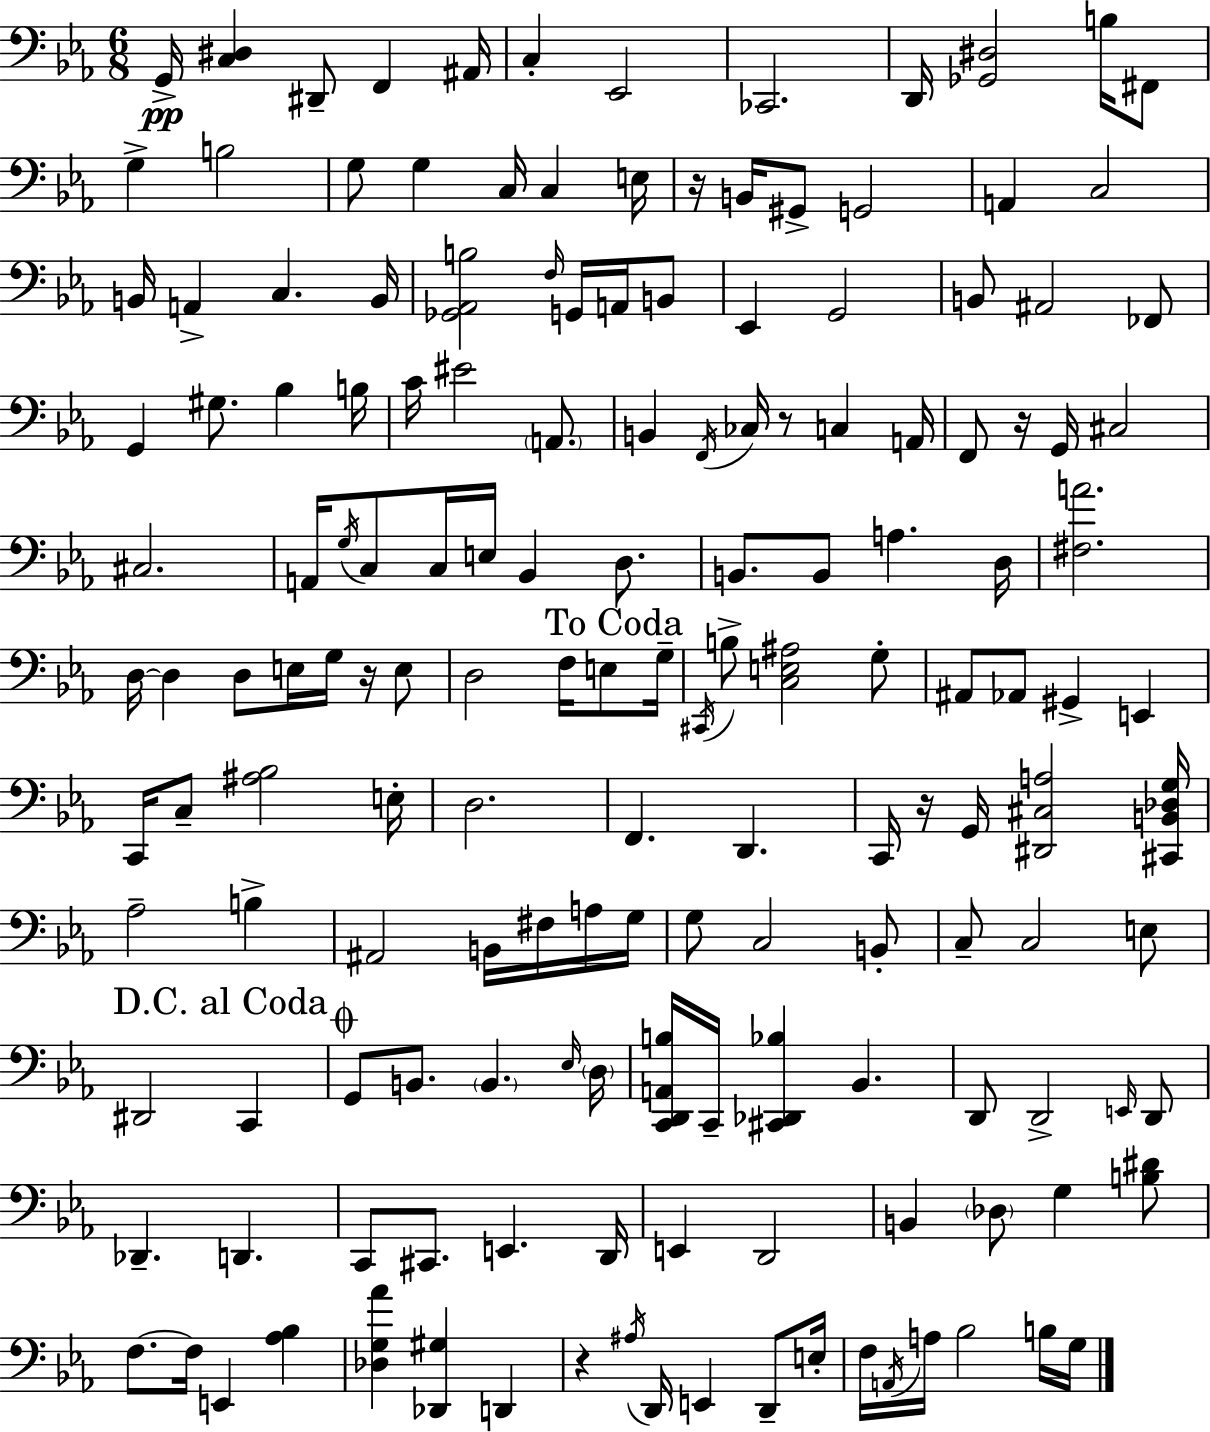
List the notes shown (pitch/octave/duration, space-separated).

G2/s [C3,D#3]/q D#2/e F2/q A#2/s C3/q Eb2/h Cb2/h. D2/s [Gb2,D#3]/h B3/s F#2/e G3/q B3/h G3/e G3/q C3/s C3/q E3/s R/s B2/s G#2/e G2/h A2/q C3/h B2/s A2/q C3/q. B2/s [Gb2,Ab2,B3]/h {F3/s} G2/s A2/s B2/e Eb2/q G2/h B2/e A#2/h Fb2/e G2/q G#3/e. Bb3/q B3/s C4/s E#4/h A2/e. B2/q {F2/s} Cb3/s R/e C3/q A2/s F2/e R/s G2/s C#3/h C#3/h. A2/s {G3/s} C3/e C3/s E3/s Bb2/q D3/e. B2/e. B2/e A3/q. D3/s [F#3,A4]/h. D3/s D3/q D3/e E3/s G3/s R/s E3/e D3/h F3/s E3/e G3/s {C#2/s} B3/e [C3,E3,A#3]/h G3/e A#2/e Ab2/e G#2/q E2/q C2/s C3/e [A#3,Bb3]/h E3/s D3/h. F2/q. D2/q. C2/s R/s G2/s [D#2,C#3,A3]/h [C#2,B2,Db3,G3]/s Ab3/h B3/q A#2/h B2/s F#3/s A3/s G3/s G3/e C3/h B2/e C3/e C3/h E3/e D#2/h C2/q G2/e B2/e. B2/q. {Eb3/s} D3/s [C2,D2,A2,B3]/s C2/s [C#2,Db2,Bb3]/q Bb2/q. D2/e D2/h {E2/s} D2/e Db2/q. D2/q. C2/e C#2/e. E2/q. D2/s E2/q D2/h B2/q Db3/e G3/q [B3,D#4]/e F3/e. F3/s E2/q [Ab3,Bb3]/q [Db3,G3,Ab4]/q [Db2,G#3]/q D2/q R/q {A#3/s} D2/s E2/q D2/e E3/s F3/s {A2/s} A3/s Bb3/h B3/s G3/s